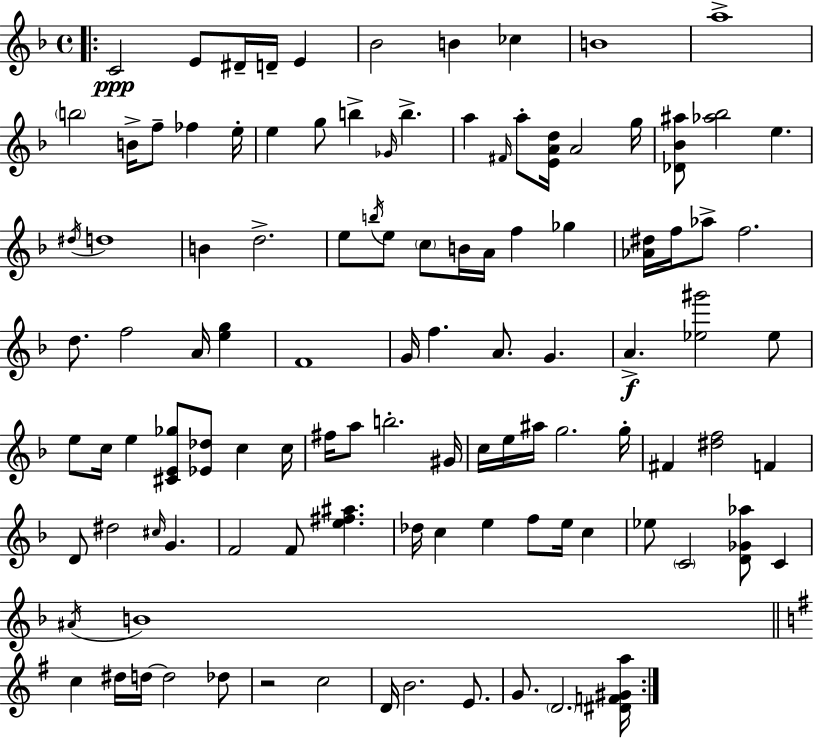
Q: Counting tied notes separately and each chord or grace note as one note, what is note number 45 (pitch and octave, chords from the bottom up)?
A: F5